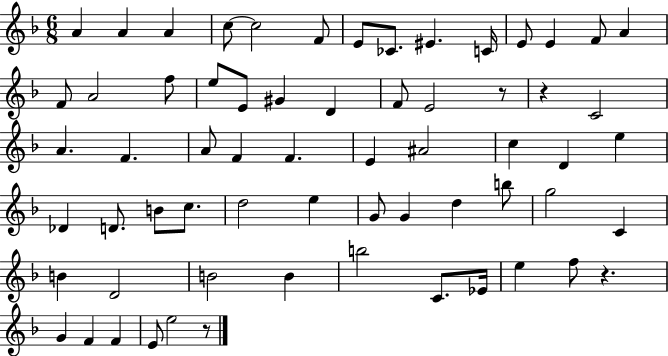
{
  \clef treble
  \numericTimeSignature
  \time 6/8
  \key f \major
  a'4 a'4 a'4 | c''8~ c''2 f'8 | e'8 ces'8. eis'4. c'16 | e'8 e'4 f'8 a'4 | \break f'8 a'2 f''8 | e''8 e'8 gis'4 d'4 | f'8 e'2 r8 | r4 c'2 | \break a'4. f'4. | a'8 f'4 f'4. | e'4 ais'2 | c''4 d'4 e''4 | \break des'4 d'8. b'8 c''8. | d''2 e''4 | g'8 g'4 d''4 b''8 | g''2 c'4 | \break b'4 d'2 | b'2 b'4 | b''2 c'8. ees'16 | e''4 f''8 r4. | \break g'4 f'4 f'4 | e'8 e''2 r8 | \bar "|."
}